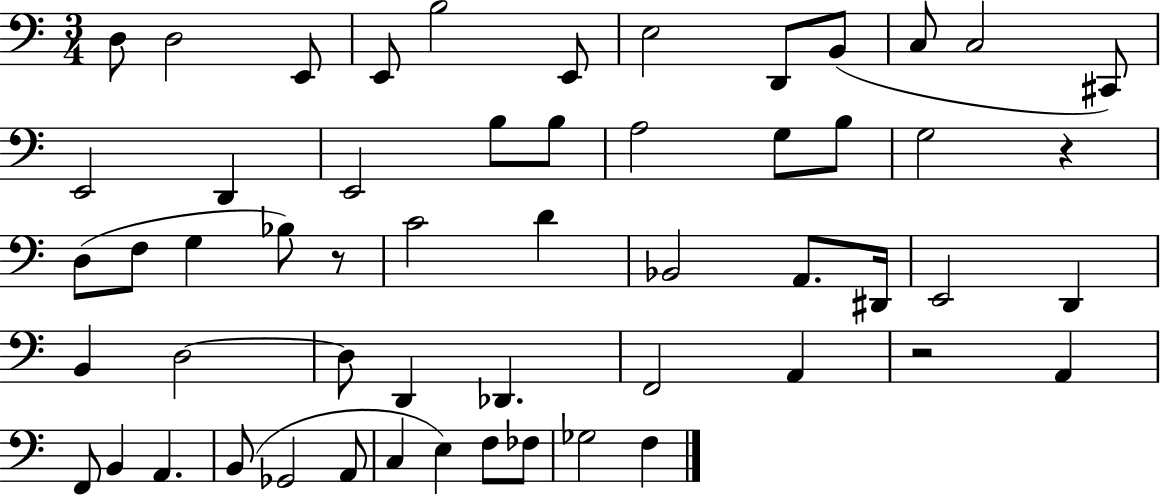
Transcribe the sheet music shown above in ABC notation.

X:1
T:
M:3/4
L:1/8
K:C clef=bass
D, D,4 E,, | E,, B,4 E,, | E,4 D,, (B,, | C, C,4 ^C,,) |
E,,4 D,,2 | E,,4 B, B, | A,4 G, B, | G,4 z2 |
(D, F, G,2 _B,) z | C4 D2 | _B,,4 A,,3/2 ^D,,/2 | E,,4 D,,2 |
B,,2 D,4- | D, D,,2 _D,,3 | F,,4 A,,2 | z4 A,,2 |
F,, B,,2 A,,3 | (B,, _G,,4 A,, | C,2 E,2) F, _F, | _G,4 F,2 |]